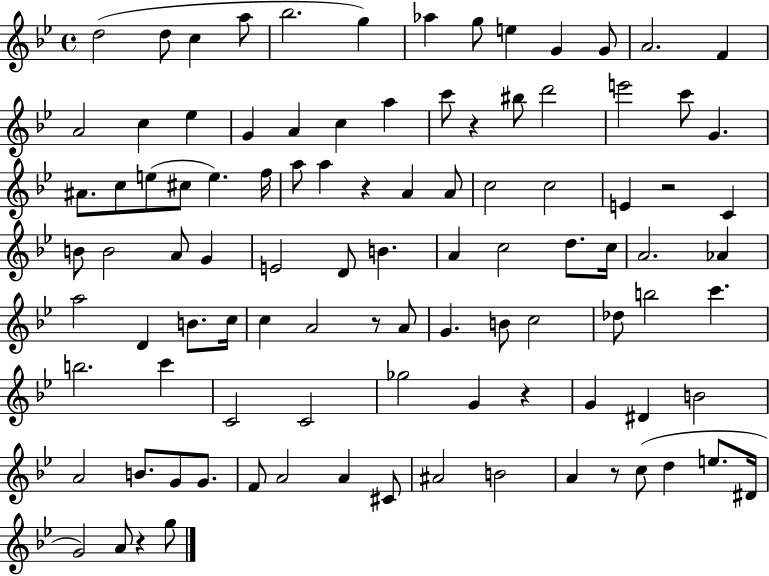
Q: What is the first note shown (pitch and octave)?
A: D5